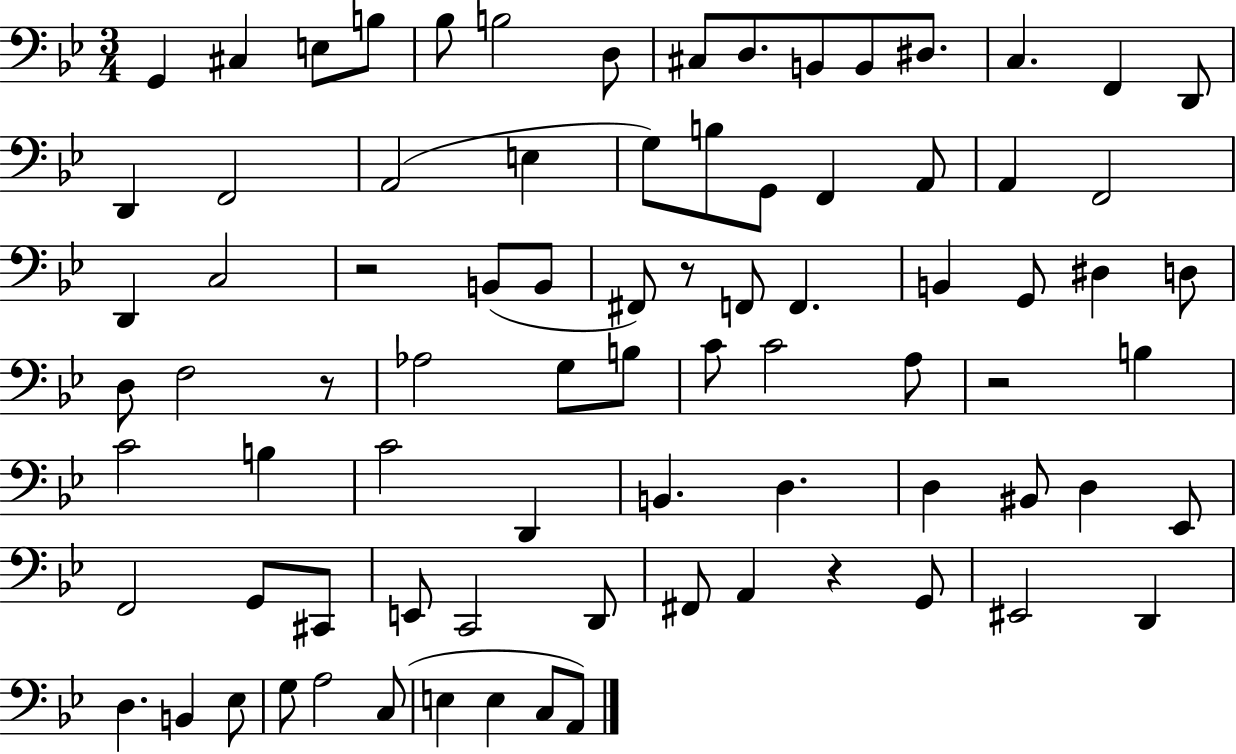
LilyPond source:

{
  \clef bass
  \numericTimeSignature
  \time 3/4
  \key bes \major
  g,4 cis4 e8 b8 | bes8 b2 d8 | cis8 d8. b,8 b,8 dis8. | c4. f,4 d,8 | \break d,4 f,2 | a,2( e4 | g8) b8 g,8 f,4 a,8 | a,4 f,2 | \break d,4 c2 | r2 b,8( b,8 | fis,8) r8 f,8 f,4. | b,4 g,8 dis4 d8 | \break d8 f2 r8 | aes2 g8 b8 | c'8 c'2 a8 | r2 b4 | \break c'2 b4 | c'2 d,4 | b,4. d4. | d4 bis,8 d4 ees,8 | \break f,2 g,8 cis,8 | e,8 c,2 d,8 | fis,8 a,4 r4 g,8 | eis,2 d,4 | \break d4. b,4 ees8 | g8 a2 c8( | e4 e4 c8 a,8) | \bar "|."
}